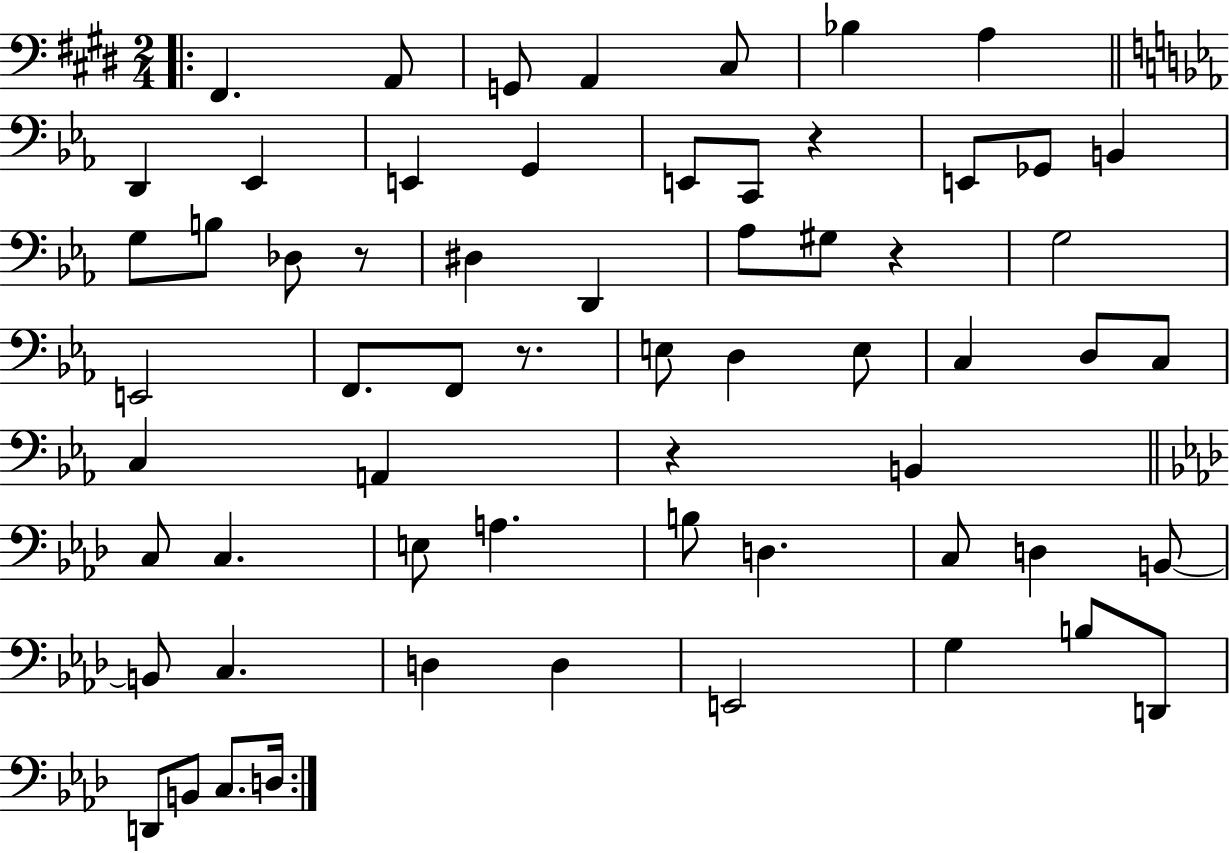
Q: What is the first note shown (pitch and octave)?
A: F#2